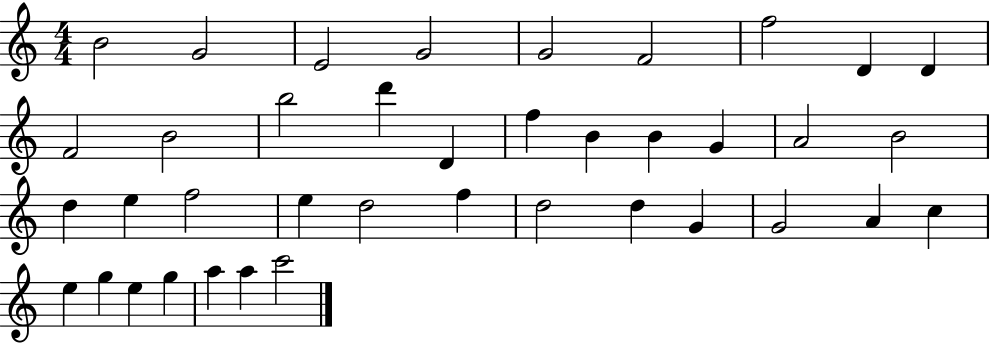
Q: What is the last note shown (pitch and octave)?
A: C6